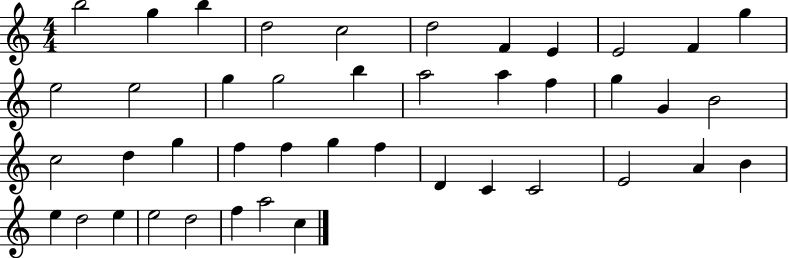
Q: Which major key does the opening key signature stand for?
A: C major